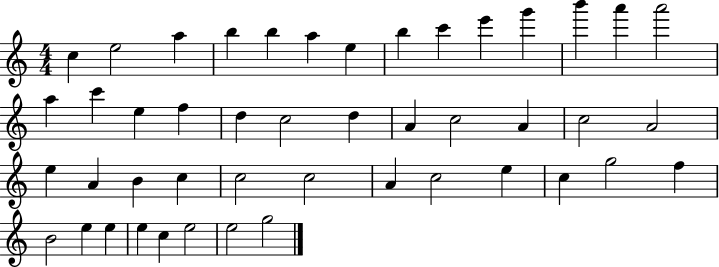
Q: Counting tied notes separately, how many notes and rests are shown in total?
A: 46